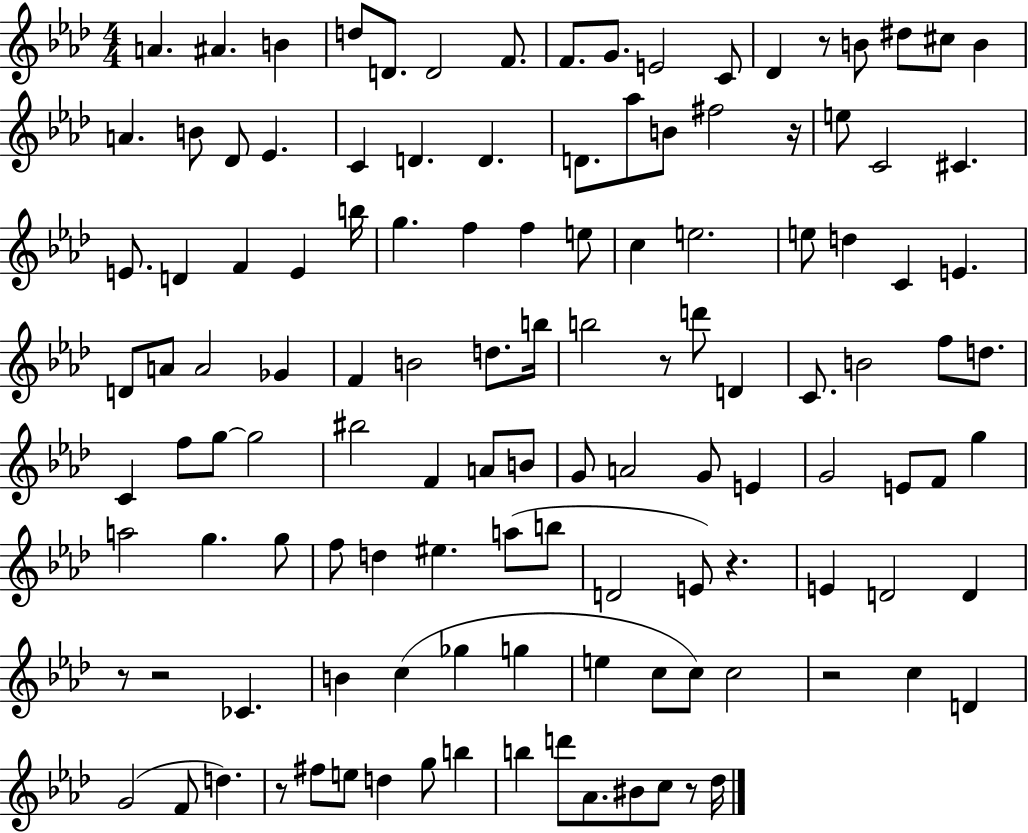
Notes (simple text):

A4/q. A#4/q. B4/q D5/e D4/e. D4/h F4/e. F4/e. G4/e. E4/h C4/e Db4/q R/e B4/e D#5/e C#5/e B4/q A4/q. B4/e Db4/e Eb4/q. C4/q D4/q. D4/q. D4/e. Ab5/e B4/e F#5/h R/s E5/e C4/h C#4/q. E4/e. D4/q F4/q E4/q B5/s G5/q. F5/q F5/q E5/e C5/q E5/h. E5/e D5/q C4/q E4/q. D4/e A4/e A4/h Gb4/q F4/q B4/h D5/e. B5/s B5/h R/e D6/e D4/q C4/e. B4/h F5/e D5/e. C4/q F5/e G5/e G5/h B#5/h F4/q A4/e B4/e G4/e A4/h G4/e E4/q G4/h E4/e F4/e G5/q A5/h G5/q. G5/e F5/e D5/q E#5/q. A5/e B5/e D4/h E4/e R/q. E4/q D4/h D4/q R/e R/h Cb4/q. B4/q C5/q Gb5/q G5/q E5/q C5/e C5/e C5/h R/h C5/q D4/q G4/h F4/e D5/q. R/e F#5/e E5/e D5/q G5/e B5/q B5/q D6/e Ab4/e. B#4/e C5/e R/e Db5/s